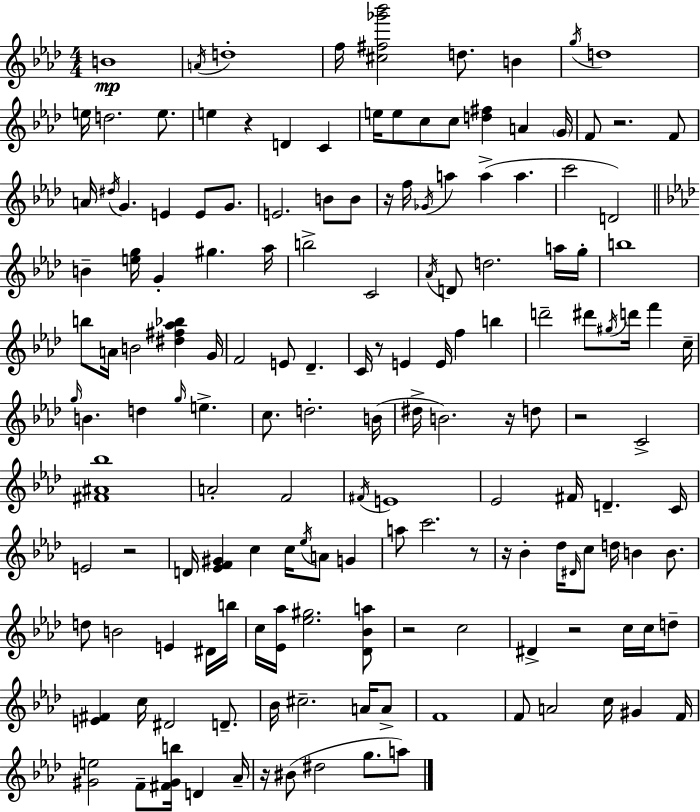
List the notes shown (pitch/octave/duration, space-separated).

B4/w {A4/s} D5/w F5/s [C#5,F#5,Gb6,Bb6]/h D5/e. B4/q {G5/s} D5/w E5/s D5/h. E5/e. E5/q R/q D4/q C4/q E5/s E5/e C5/e C5/e [D5,F#5]/q A4/q G4/s F4/e R/h. F4/e A4/s {D#5/s} G4/q. E4/q E4/e G4/e. E4/h. B4/e B4/e R/s F5/s {Gb4/s} A5/q A5/q A5/q. C6/h D4/h B4/q [E5,G5]/s G4/q G#5/q. Ab5/s B5/h C4/h {Ab4/s} D4/e D5/h. A5/s G5/s B5/w B5/e A4/s B4/h [D#5,F#5,Ab5,Bb5]/q G4/s F4/h E4/e Db4/q. C4/s R/e E4/q E4/s F5/q B5/q D6/h D#6/e {G#5/s} D6/s F6/q C5/s {G5/s} B4/q. D5/q {G5/s} E5/q. C5/e. D5/h. B4/s D#5/s B4/h. R/s D5/e R/h C4/h [F#4,A#4,Bb5]/w A4/h F4/h {F#4/s} E4/w Eb4/h F#4/s D4/q. C4/s E4/h R/h D4/s [Eb4,F4,G#4]/q C5/q C5/s {Eb5/s} A4/e G4/q A5/e C6/h. R/e R/s Bb4/q Db5/s {D#4/s} C5/e D5/s B4/q B4/e. D5/e B4/h E4/q D#4/s B5/s C5/s [Eb4,Ab5]/s [Eb5,G#5]/h. [Db4,Bb4,A5]/e R/h C5/h D#4/q R/h C5/s C5/s D5/e [E4,F#4]/q C5/s D#4/h D4/e. Bb4/s C#5/h. A4/s A4/e F4/w F4/e A4/h C5/s G#4/q F4/s [G#4,E5]/h F4/e [F#4,G#4,B5]/s D4/q Ab4/s R/s B#4/e D#5/h G5/e. A5/e